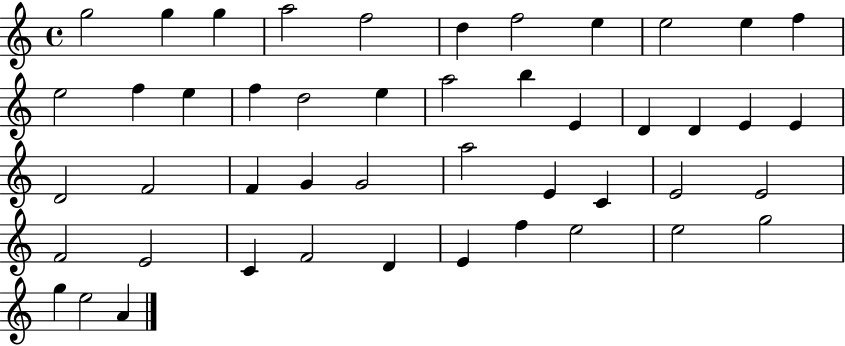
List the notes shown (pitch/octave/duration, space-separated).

G5/h G5/q G5/q A5/h F5/h D5/q F5/h E5/q E5/h E5/q F5/q E5/h F5/q E5/q F5/q D5/h E5/q A5/h B5/q E4/q D4/q D4/q E4/q E4/q D4/h F4/h F4/q G4/q G4/h A5/h E4/q C4/q E4/h E4/h F4/h E4/h C4/q F4/h D4/q E4/q F5/q E5/h E5/h G5/h G5/q E5/h A4/q